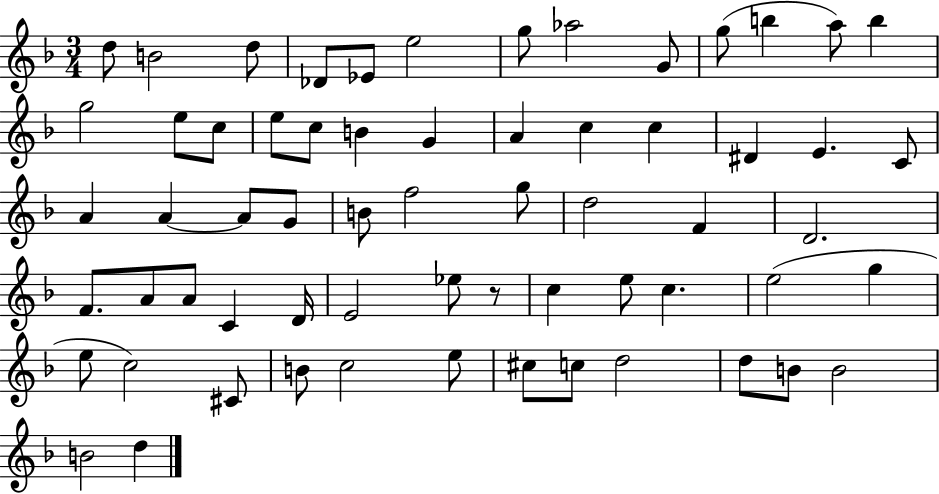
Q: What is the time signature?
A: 3/4